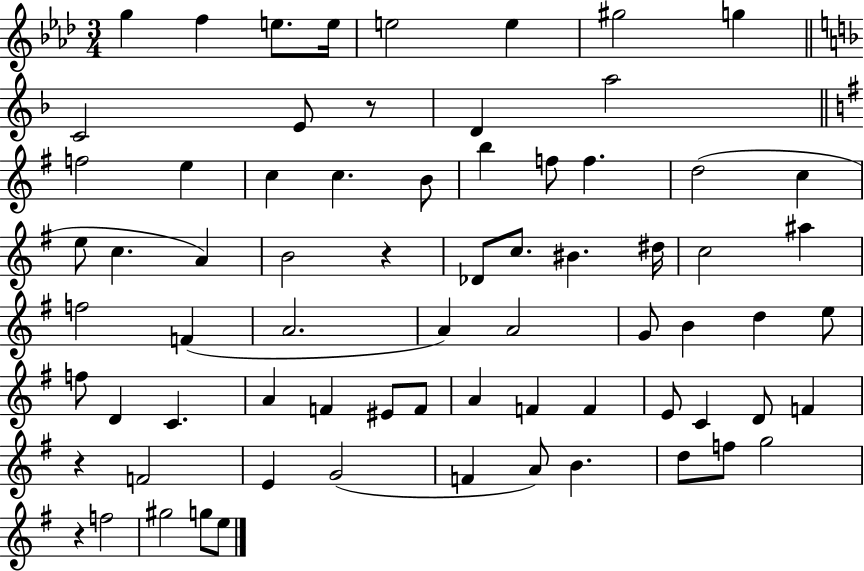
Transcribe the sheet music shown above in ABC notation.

X:1
T:
M:3/4
L:1/8
K:Ab
g2 f2 =e3/2 =e/2 | =e4 =e2 | ^g4 =g2 ||
K:Dm
C4 E z | D2 a4 ||
K:Em
=f4 e2 | c2 c3 B | b2 =f =f3 | (d4 c2 |
e c3 A2) | B4 z2 | _D c3/2 ^B3 ^d/2 | c4 ^a2 |
=f4 (=F2 | A6 | A2) A4 | G B2 d2 e |
=f D2 C3 | A2 =F2 ^E =F | A2 =F2 =F2 | E C2 D =F2 |
z2 =F4 | E2 (G4 | =F2 A) B3 | d =f g4 |
z2 =f4 | ^g4 =g e |]